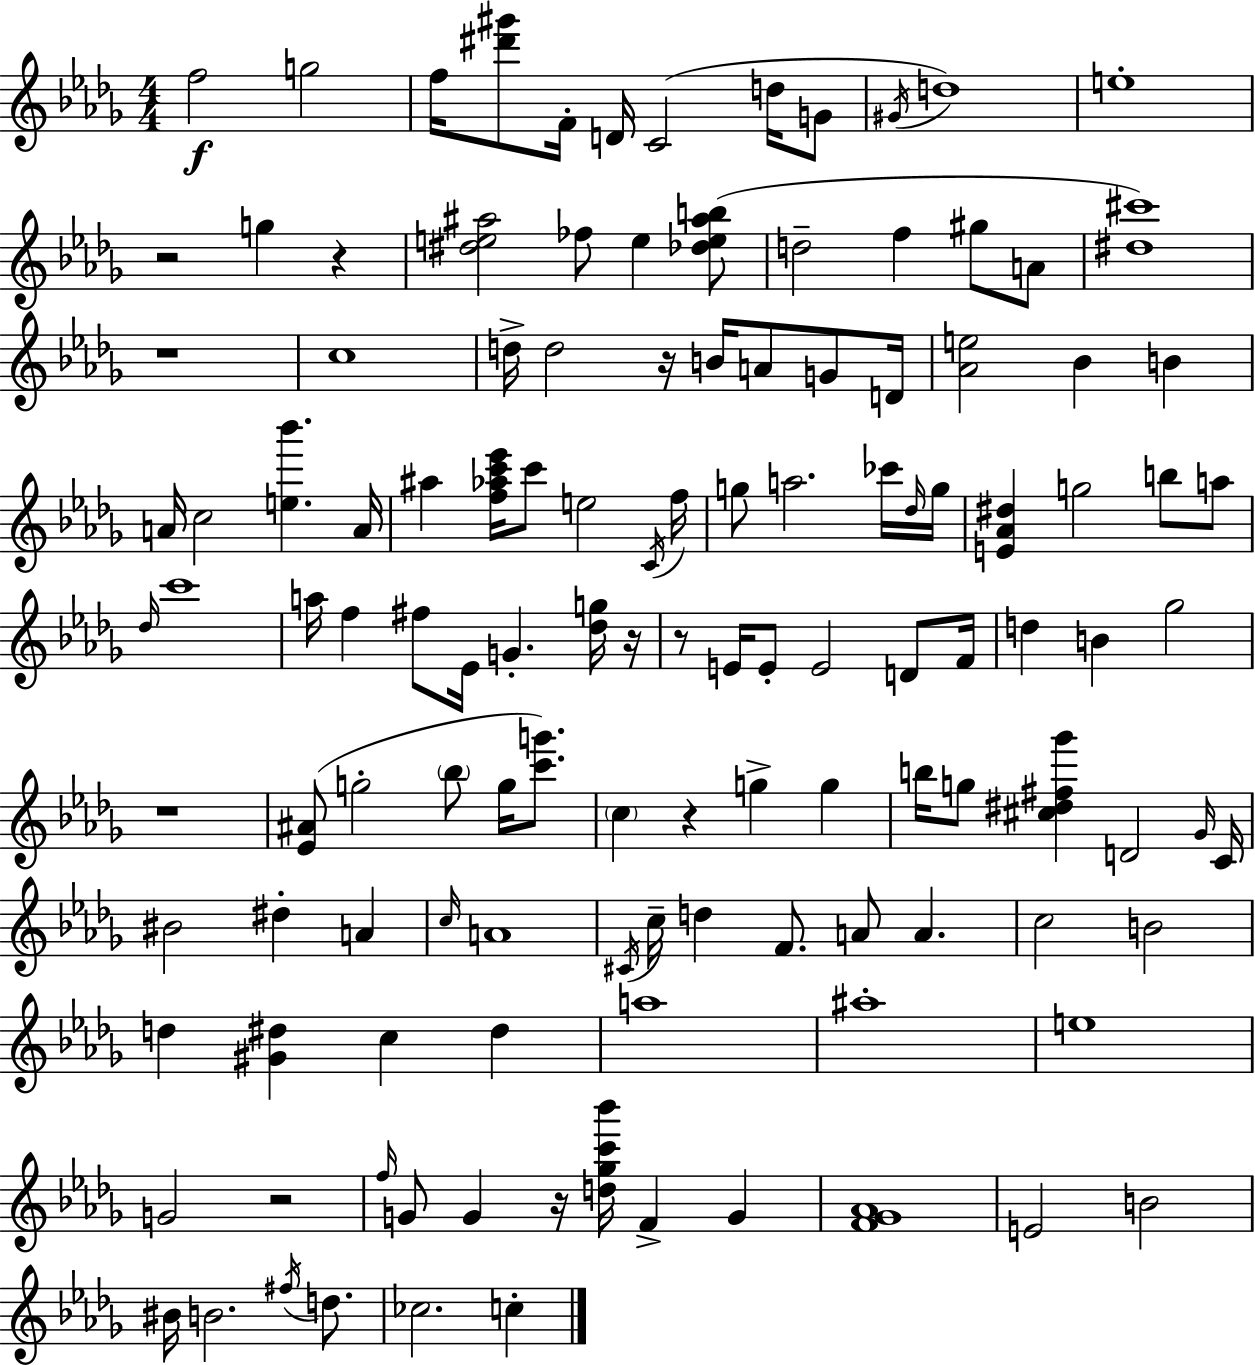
F5/h G5/h F5/s [D#6,G#6]/e F4/s D4/s C4/h D5/s G4/e {G#4/s} D5/w E5/w R/h G5/q R/q [D#5,E5,A#5]/h Fb5/e E5/q [Db5,E5,A#5,B5]/e D5/h F5/q G#5/e A4/e [D#5,C#6]/w R/w C5/w D5/s D5/h R/s B4/s A4/e G4/e D4/s [Ab4,E5]/h Bb4/q B4/q A4/s C5/h [E5,Bb6]/q. A4/s A#5/q [F5,Ab5,C6,Eb6]/s C6/e E5/h {C4/s} F5/s G5/e A5/h. Cb6/s {Db5/s} G5/s [E4,Ab4,D#5]/q G5/h B5/e A5/e {Db5/s} C6/w A5/s F5/q F#5/e Eb4/s G4/q. [Db5,G5]/s R/s R/e E4/s E4/e E4/h D4/e F4/s D5/q B4/q Gb5/h R/w [Eb4,A#4]/e G5/h Bb5/e G5/s [C6,G6]/e. C5/q R/q G5/q G5/q B5/s G5/e [C#5,D#5,F#5,Gb6]/q D4/h {Gb4/s} C4/s B#4/h D#5/q A4/q {C5/s} A4/w {C#4/s} C5/s D5/q F4/e. A4/e A4/q. C5/h B4/h D5/q [G#4,D#5]/q C5/q D#5/q A5/w A#5/w E5/w G4/h R/h {F5/s} G4/e G4/q R/s [D5,Gb5,C6,Bb6]/s F4/q G4/q [F4,Gb4,Ab4]/w E4/h B4/h B#4/s B4/h. {F#5/s} D5/e. Cb5/h. C5/q